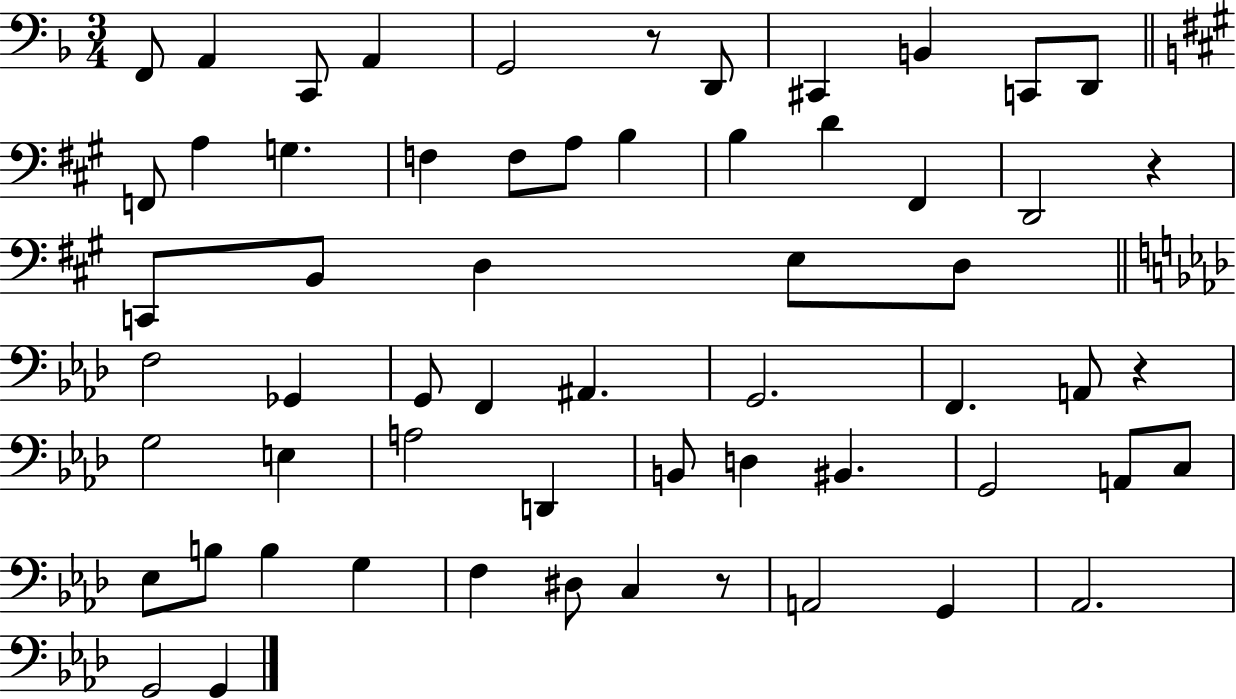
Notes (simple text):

F2/e A2/q C2/e A2/q G2/h R/e D2/e C#2/q B2/q C2/e D2/e F2/e A3/q G3/q. F3/q F3/e A3/e B3/q B3/q D4/q F#2/q D2/h R/q C2/e B2/e D3/q E3/e D3/e F3/h Gb2/q G2/e F2/q A#2/q. G2/h. F2/q. A2/e R/q G3/h E3/q A3/h D2/q B2/e D3/q B#2/q. G2/h A2/e C3/e Eb3/e B3/e B3/q G3/q F3/q D#3/e C3/q R/e A2/h G2/q Ab2/h. G2/h G2/q